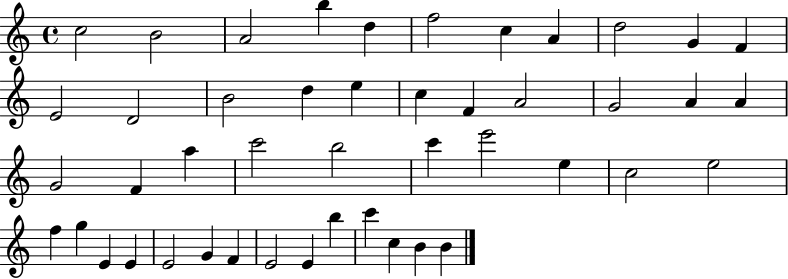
C5/h B4/h A4/h B5/q D5/q F5/h C5/q A4/q D5/h G4/q F4/q E4/h D4/h B4/h D5/q E5/q C5/q F4/q A4/h G4/h A4/q A4/q G4/h F4/q A5/q C6/h B5/h C6/q E6/h E5/q C5/h E5/h F5/q G5/q E4/q E4/q E4/h G4/q F4/q E4/h E4/q B5/q C6/q C5/q B4/q B4/q